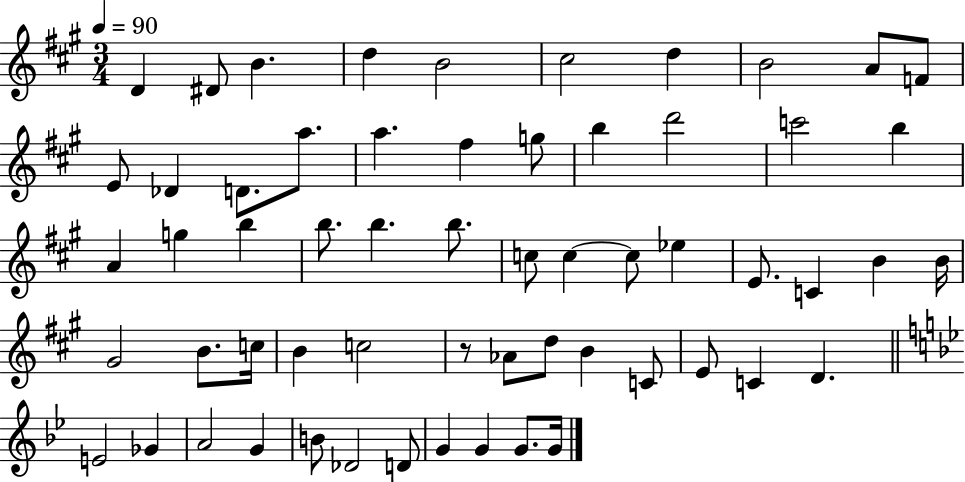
{
  \clef treble
  \numericTimeSignature
  \time 3/4
  \key a \major
  \tempo 4 = 90
  d'4 dis'8 b'4. | d''4 b'2 | cis''2 d''4 | b'2 a'8 f'8 | \break e'8 des'4 d'8. a''8. | a''4. fis''4 g''8 | b''4 d'''2 | c'''2 b''4 | \break a'4 g''4 b''4 | b''8. b''4. b''8. | c''8 c''4~ c''8 ees''4 | e'8. c'4 b'4 b'16 | \break gis'2 b'8. c''16 | b'4 c''2 | r8 aes'8 d''8 b'4 c'8 | e'8 c'4 d'4. | \break \bar "||" \break \key bes \major e'2 ges'4 | a'2 g'4 | b'8 des'2 d'8 | g'4 g'4 g'8. g'16 | \break \bar "|."
}